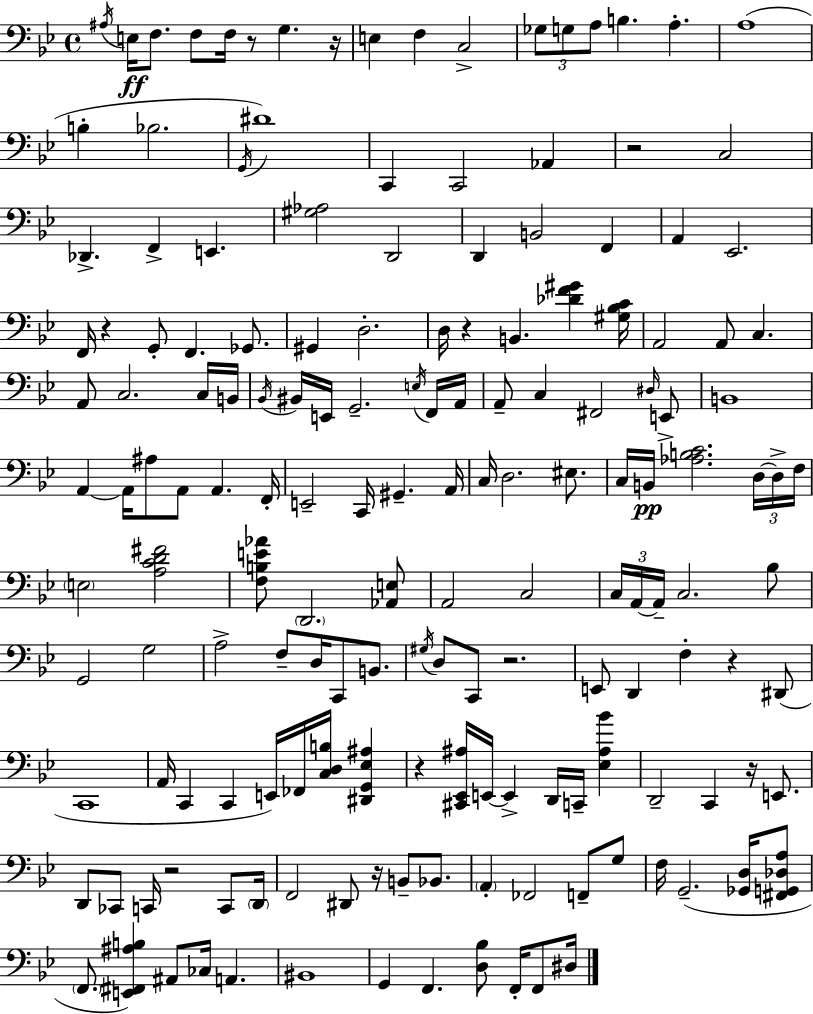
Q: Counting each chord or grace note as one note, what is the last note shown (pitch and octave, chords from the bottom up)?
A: D#3